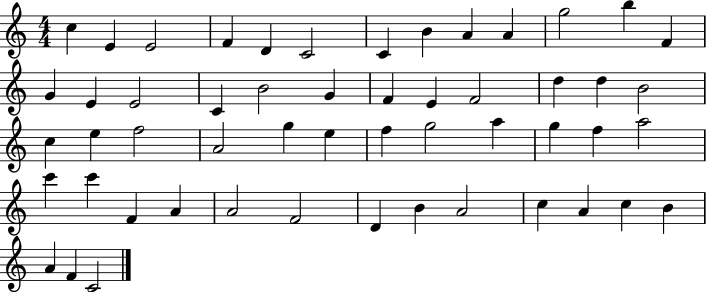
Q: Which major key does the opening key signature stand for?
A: C major